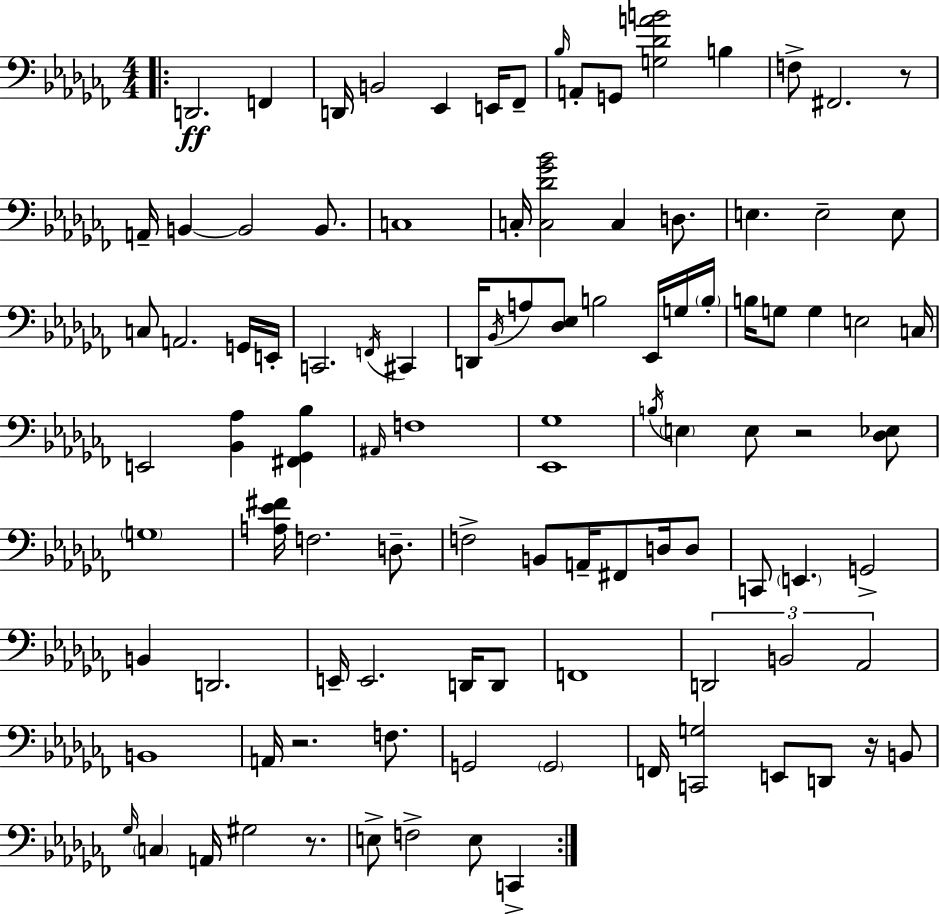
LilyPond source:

{
  \clef bass
  \numericTimeSignature
  \time 4/4
  \key aes \minor
  \repeat volta 2 { \bar ".|:" d,2.\ff f,4 | d,16 b,2 ees,4 e,16 fes,8-- | \grace { bes16 } a,8-. g,8 <g des' a' b'>2 b4 | f8-> fis,2. r8 | \break a,16-- b,4~ b,2 b,8. | c1 | c16-. <c des' ges' bes'>2 c4 d8. | e4. e2-- e8 | \break c8 a,2. g,16 e,16-. | c,2. \acciaccatura { f,16 } cis,4 | d,16 \acciaccatura { bes,16 } a8 <des ees>8 b2 ees,16 g16 \parenthesize b16-. | b16 g8 g4 e2 c16 | \break e,2 <bes, aes>4 <fis, ges, bes>4 | \grace { ais,16 } f1 | <ees, ges>1 | \acciaccatura { b16 } \parenthesize e4 e8 r2 <des ees>8 | \break \parenthesize g1 | <a ees' fis'>16 f2. d8.-- | f2-> b,8 a,16-- fis,8 d16 d8 | c,8 \parenthesize e,4. g,2-> | \break b,4 d,2. | e,16-- e,2. d,16 d,8 | f,1 | \tuplet 3/2 { d,2 b,2 aes,2 } | \break b,1 | a,16 r2. f8. | g,2 \parenthesize g,2 | f,16 <c, g>2 e,8 d,8 r16 b,8 | \break \grace { ges16 } \parenthesize c4 a,16 gis2 r8. | e8-> f2-> e8 c,4-> | }
}